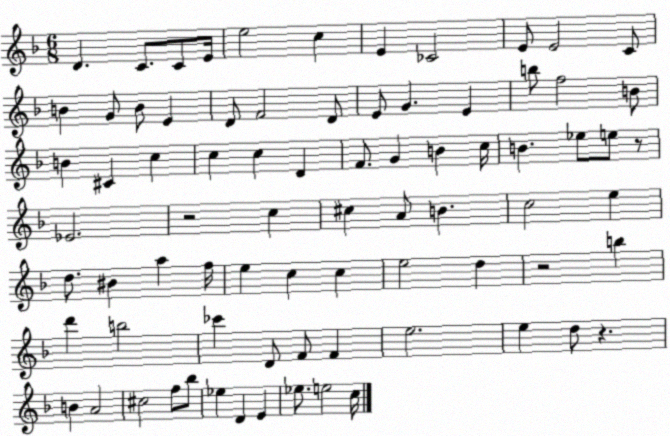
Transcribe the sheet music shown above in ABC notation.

X:1
T:
M:6/8
L:1/8
K:F
D3 C3/2 C E/2 | e4 c2 | E2 _C4 | E E4 C |
=B2 G =B E2 | D F4 D | E G3 E2 | =b f4 =B |
=B2 ^C2 =c2 | c2 c2 D2 | F3/2 G2 =B2 c/2 | =B3 _e =e z |
_E6 | z4 c2 | ^c2 A =B3 | c4 e2 |
d3/2 ^B2 a2 f/2 | e2 c2 c2 | e4 d2 | z4 =b2 |
d'2 =b4 | _c'2 D F F2 | e6 | e2 d z3 |
=B2 A4 | ^c4 f b | _e2 D2 =E2 | _e3/2 =e4 c/2 |]